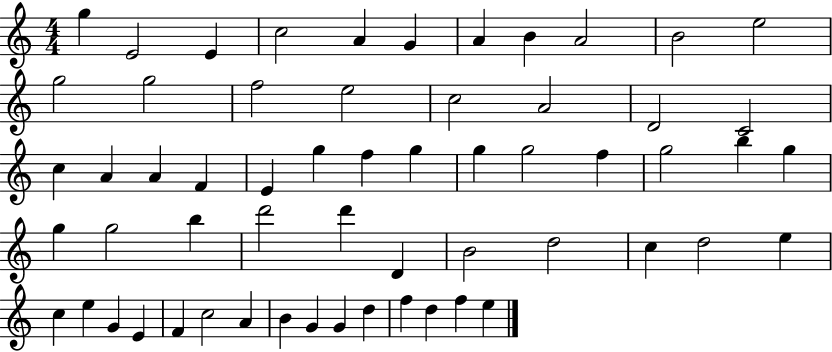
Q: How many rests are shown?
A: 0